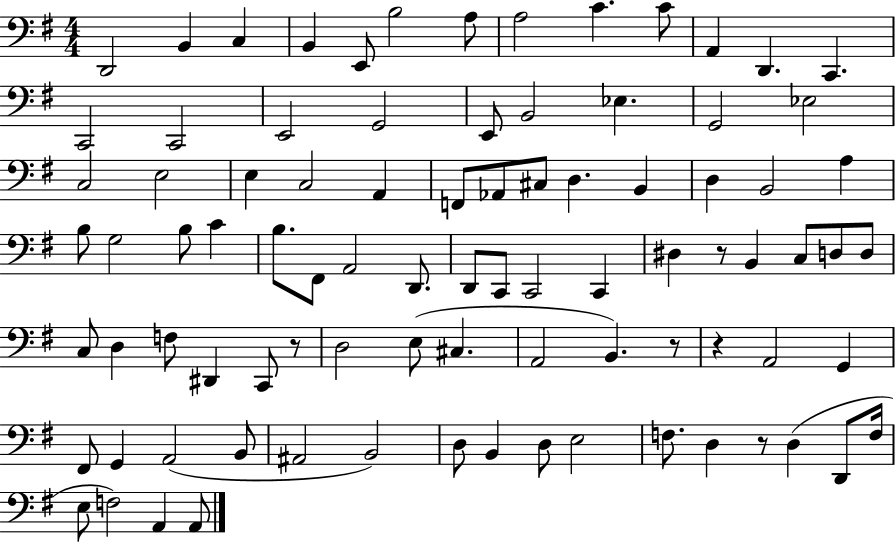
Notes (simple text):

D2/h B2/q C3/q B2/q E2/e B3/h A3/e A3/h C4/q. C4/e A2/q D2/q. C2/q. C2/h C2/h E2/h G2/h E2/e B2/h Eb3/q. G2/h Eb3/h C3/h E3/h E3/q C3/h A2/q F2/e Ab2/e C#3/e D3/q. B2/q D3/q B2/h A3/q B3/e G3/h B3/e C4/q B3/e. F#2/e A2/h D2/e. D2/e C2/e C2/h C2/q D#3/q R/e B2/q C3/e D3/e D3/e C3/e D3/q F3/e D#2/q C2/e R/e D3/h E3/e C#3/q. A2/h B2/q. R/e R/q A2/h G2/q F#2/e G2/q A2/h B2/e A#2/h B2/h D3/e B2/q D3/e E3/h F3/e. D3/q R/e D3/q D2/e F3/s E3/e F3/h A2/q A2/e